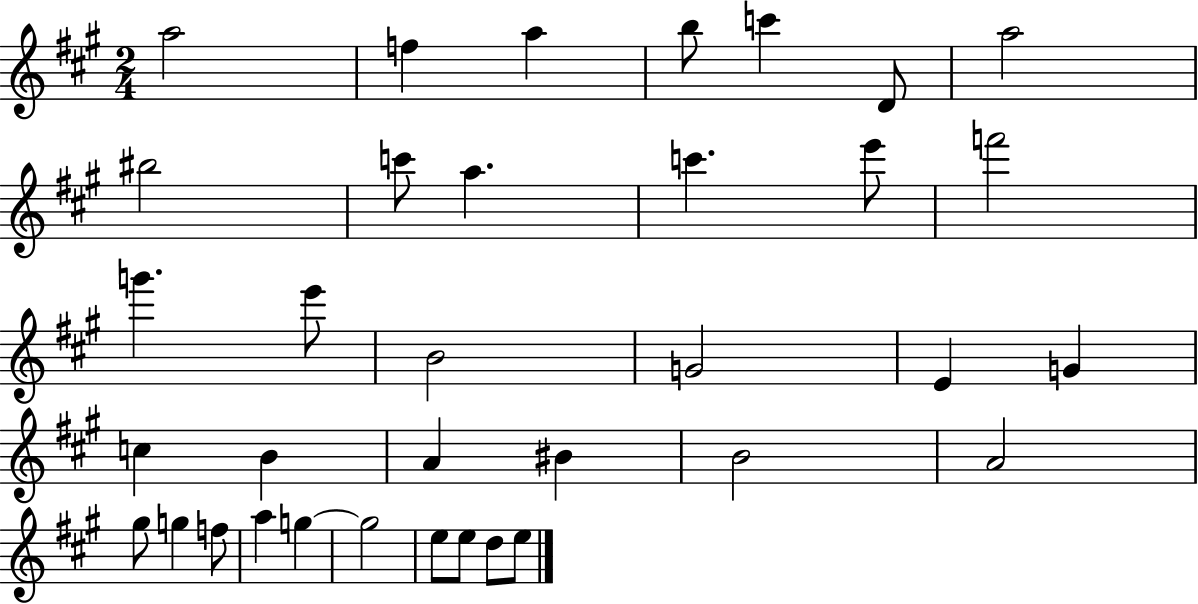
X:1
T:
M:2/4
L:1/8
K:A
a4 | =f2 a2 | b =c'2 D | a4 |
^b4 | =c' a3 | =c'3 e' | =f'4 |
=g'3 e' | B4 | =G4 | E2 =G2 |
=c2 B2 | A2 ^B2 | B4 | A4 |
g =g2 =f | a2 =g2- | =g4 | e e d e |]